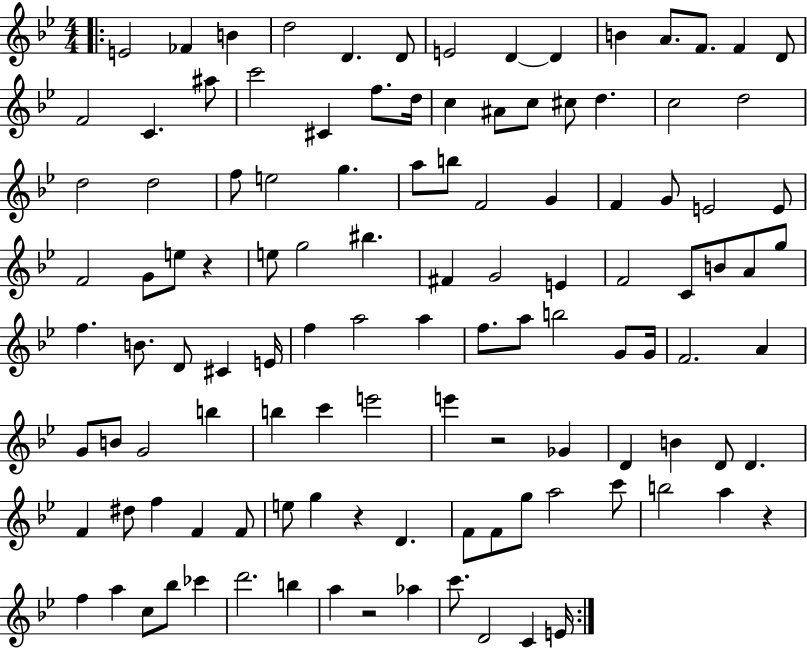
{
  \clef treble
  \numericTimeSignature
  \time 4/4
  \key bes \major
  \repeat volta 2 { \bar ".|:" e'2 fes'4 b'4 | d''2 d'4. d'8 | e'2 d'4~ d'4 | b'4 a'8. f'8. f'4 d'8 | \break f'2 c'4. ais''8 | c'''2 cis'4 f''8. d''16 | c''4 ais'8 c''8 cis''8 d''4. | c''2 d''2 | \break d''2 d''2 | f''8 e''2 g''4. | a''8 b''8 f'2 g'4 | f'4 g'8 e'2 e'8 | \break f'2 g'8 e''8 r4 | e''8 g''2 bis''4. | fis'4 g'2 e'4 | f'2 c'8 b'8 a'8 g''8 | \break f''4. b'8. d'8 cis'4 e'16 | f''4 a''2 a''4 | f''8. a''8 b''2 g'8 g'16 | f'2. a'4 | \break g'8 b'8 g'2 b''4 | b''4 c'''4 e'''2 | e'''4 r2 ges'4 | d'4 b'4 d'8 d'4. | \break f'4 dis''8 f''4 f'4 f'8 | e''8 g''4 r4 d'4. | f'8 f'8 g''8 a''2 c'''8 | b''2 a''4 r4 | \break f''4 a''4 c''8 bes''8 ces'''4 | d'''2. b''4 | a''4 r2 aes''4 | c'''8. d'2 c'4 e'16 | \break }
}